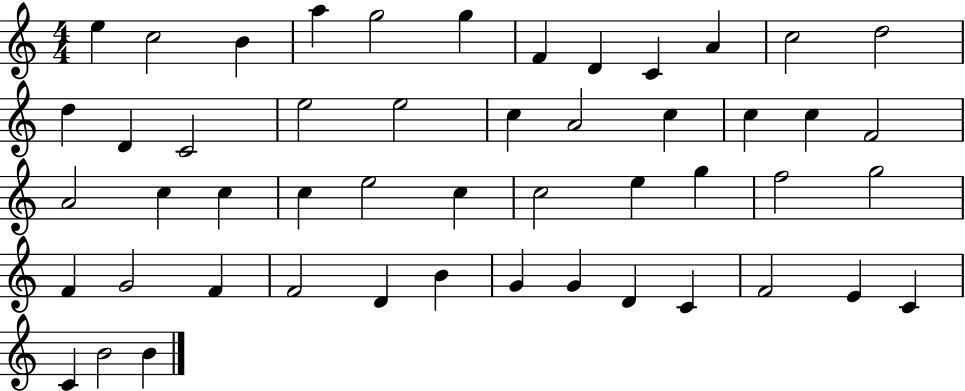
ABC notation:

X:1
T:
M:4/4
L:1/8
K:C
e2 c4 B2 | a2 g4 g2 | F2 D2 C2 A2 | c4 d4 |
d2 D2 C4 | e4 e4 | c2 A4 c2 | c2 c2 F4 |
A4 c2 c2 | c2 e4 c2 | c4 e2 g2 | f4 g4 |
F2 G4 F2 | F4 D2 B2 | G2 G2 D2 C2 | F4 E2 C2 |
C2 B4 B2 |]